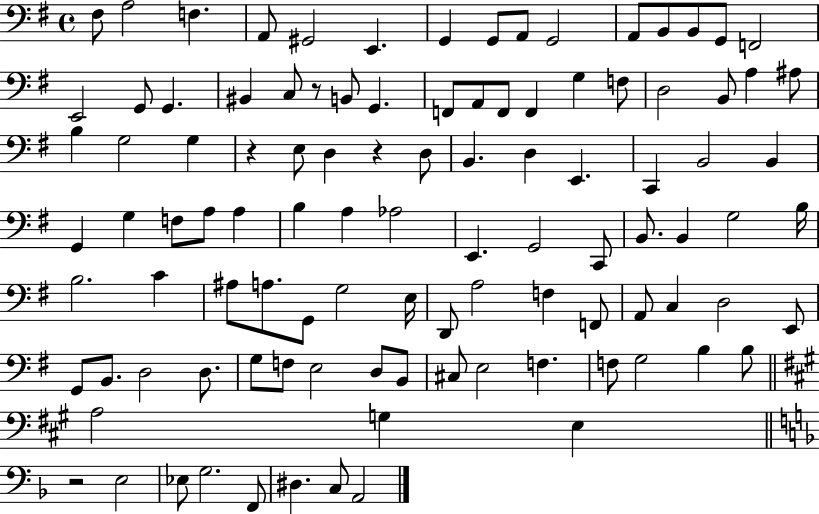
F#3/e A3/h F3/q. A2/e G#2/h E2/q. G2/q G2/e A2/e G2/h A2/e B2/e B2/e G2/e F2/h E2/h G2/e G2/q. B#2/q C3/e R/e B2/e G2/q. F2/e A2/e F2/e F2/q G3/q F3/e D3/h B2/e A3/q A#3/e B3/q G3/h G3/q R/q E3/e D3/q R/q D3/e B2/q. D3/q E2/q. C2/q B2/h B2/q G2/q G3/q F3/e A3/e A3/q B3/q A3/q Ab3/h E2/q. G2/h C2/e B2/e. B2/q G3/h B3/s B3/h. C4/q A#3/e A3/e. G2/e G3/h E3/s D2/e A3/h F3/q F2/e A2/e C3/q D3/h E2/e G2/e B2/e. D3/h D3/e. G3/e F3/e E3/h D3/e B2/e C#3/e E3/h F3/q. F3/e G3/h B3/q B3/e A3/h G3/q E3/q R/h E3/h Eb3/e G3/h. F2/e D#3/q. C3/e A2/h